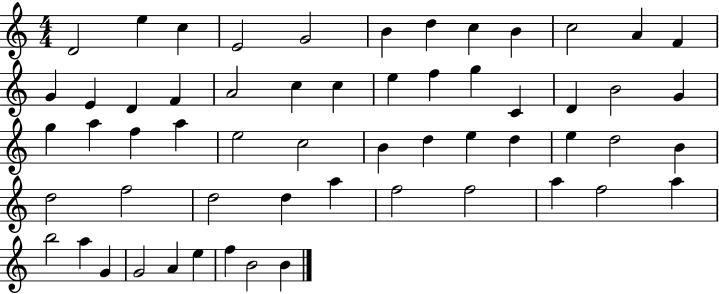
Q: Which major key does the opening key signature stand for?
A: C major